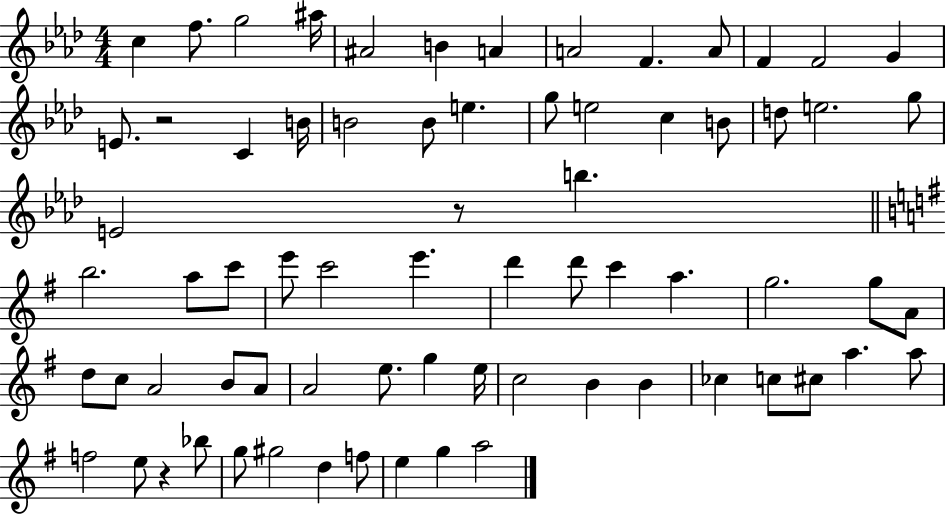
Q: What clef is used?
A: treble